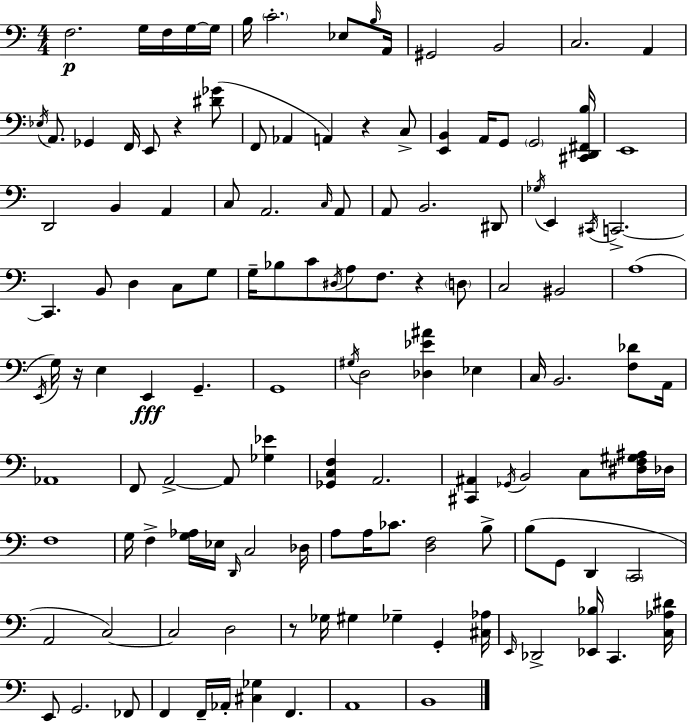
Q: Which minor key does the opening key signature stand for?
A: A minor